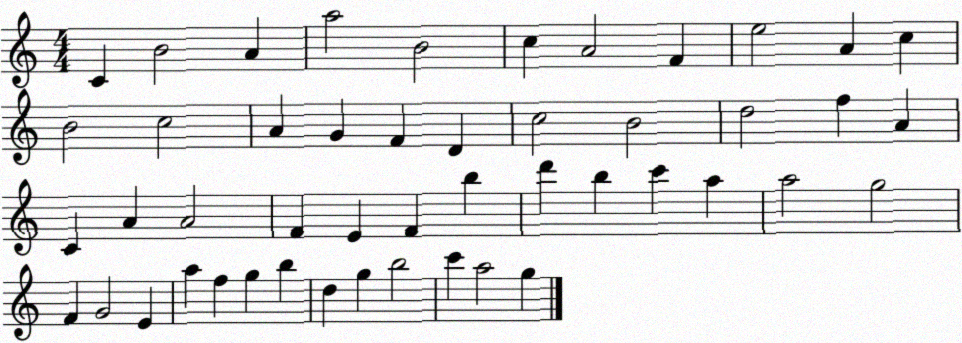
X:1
T:
M:4/4
L:1/8
K:C
C2 B4 A2 | a4 B4 | c2 A4 F2 | e4 A2 c2 |
B4 c4 | A2 G2 F2 D2 | c4 B4 | d4 f2 A2 |
C2 A2 A4 | F2 E2 F2 b2 | d'2 b2 c'2 a2 | a4 g4 |
F2 G4 E2 | a2 f2 g2 b2 | d2 g2 b4 | c'2 a4 g2 |]